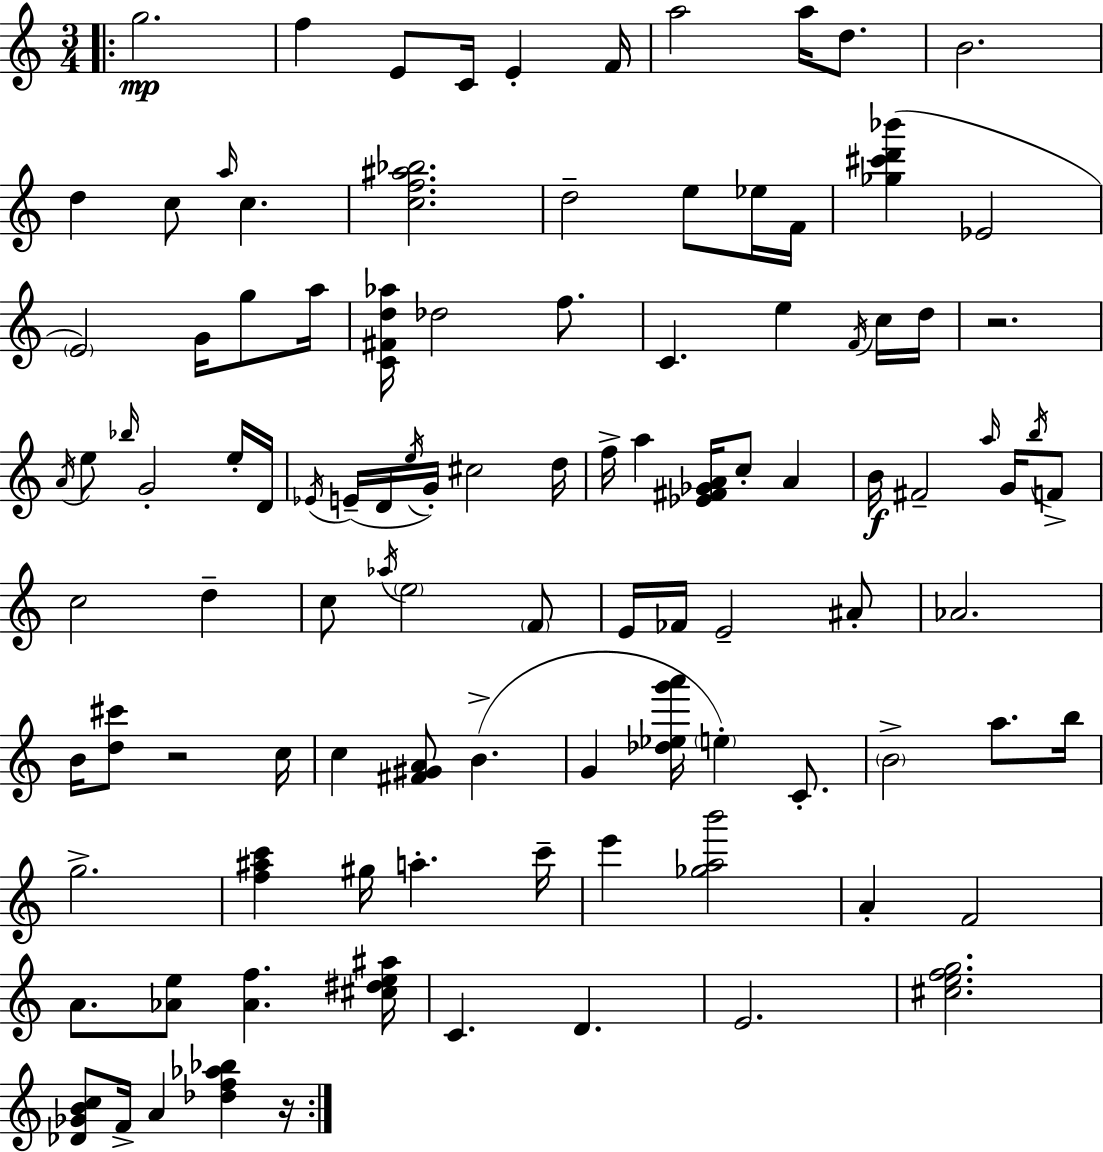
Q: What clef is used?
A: treble